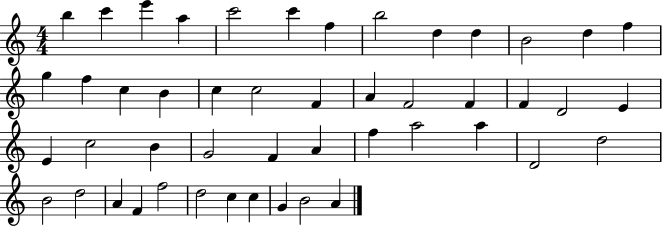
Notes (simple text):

B5/q C6/q E6/q A5/q C6/h C6/q F5/q B5/h D5/q D5/q B4/h D5/q F5/q G5/q F5/q C5/q B4/q C5/q C5/h F4/q A4/q F4/h F4/q F4/q D4/h E4/q E4/q C5/h B4/q G4/h F4/q A4/q F5/q A5/h A5/q D4/h D5/h B4/h D5/h A4/q F4/q F5/h D5/h C5/q C5/q G4/q B4/h A4/q